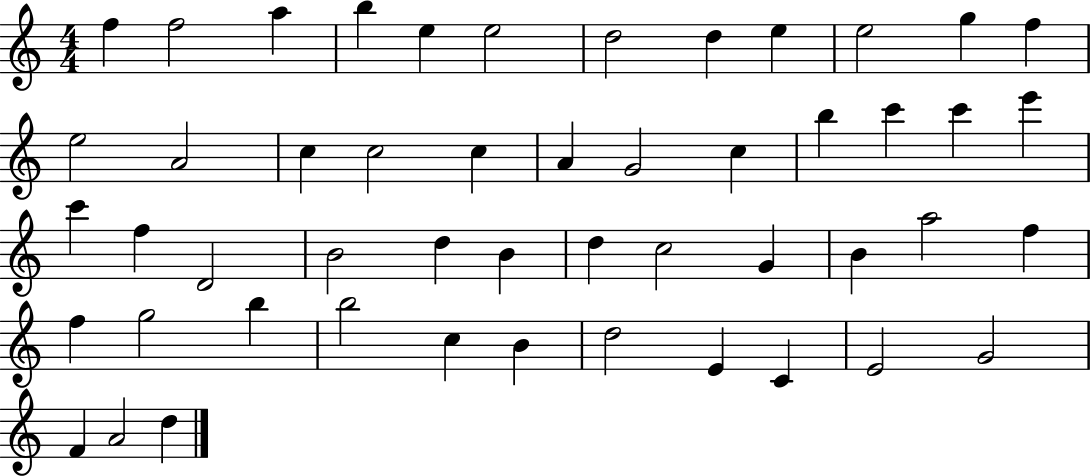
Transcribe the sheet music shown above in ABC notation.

X:1
T:
M:4/4
L:1/8
K:C
f2 f4 a2 | b2 e2 e4 | d4 d2 e2 | e4 g2 f2 |
e4 A4 | c2 c4 c2 | A2 G4 c2 | b2 c'2 c'2 e'2 |
c'2 f2 D4 | B4 d2 B2 | d2 c4 G2 | B2 a4 f2 |
f2 g4 b2 | b4 c2 B2 | d4 E2 C2 | E4 G4 |
F2 A4 d2 |]